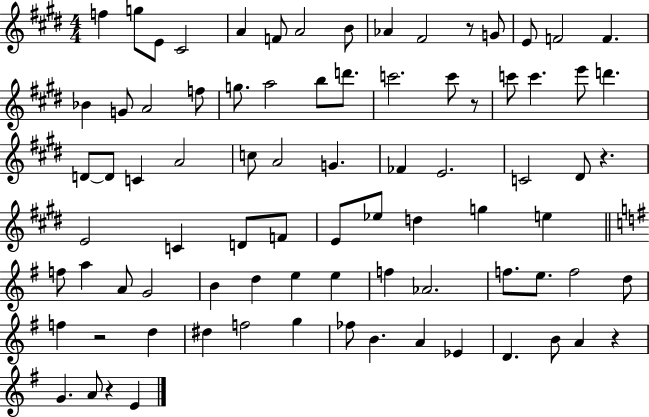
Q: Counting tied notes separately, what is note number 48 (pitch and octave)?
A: E5